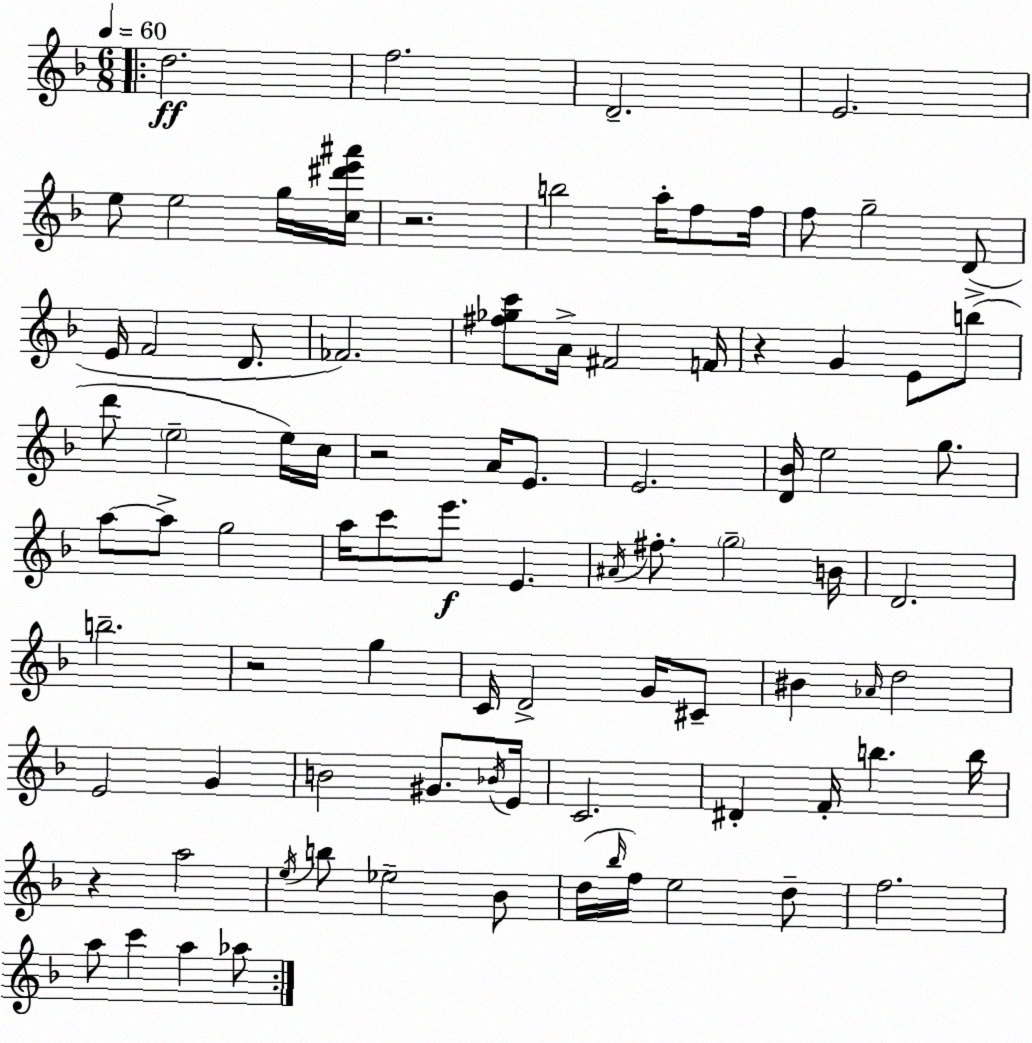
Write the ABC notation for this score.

X:1
T:
M:6/8
L:1/8
Q:1/4=60
K:F
|: !ff!d6 | f6 | !tenuto!D6 | E6 |
e e4 g/2 [c^d'e'^a']/2 | z6 | =b4 .a/2 f f/2 | f !tenuto!g4 (D |
E/2 F4 D3/2 | _F6) | [^f_gc'] !accent!A/2 ^F4 =F/2 | z2 G2 E (!accent!=b |
d' !tenuto!e4 e/2) c/2 | z4 A/2 E3/2 | E6 | [DB]/2 e4 g3/2 |
a- !accent!a g4 | a/2 c' !f!e'3/2 E3 | {/^A/2} .^f3/2 !tenuto!g4 =B/2 | D6 |
!tenuto!=b6 | z4 g2 | C/2 !accent!D4 G/2 !tenuto!^C | ^B2 {_A/2} d4 |
E4 G2 | =B4 ^G3/2 {/_B/2} E/2 | C6 | .^D2 .F/2 =b3 =b/2 |
z2 a4 | {/e/2} =b !tenuto!_e4 _B | (d/2 {b/2} f/2) e4 !tenuto!d | f6 |
a c'2 a2 _a :|